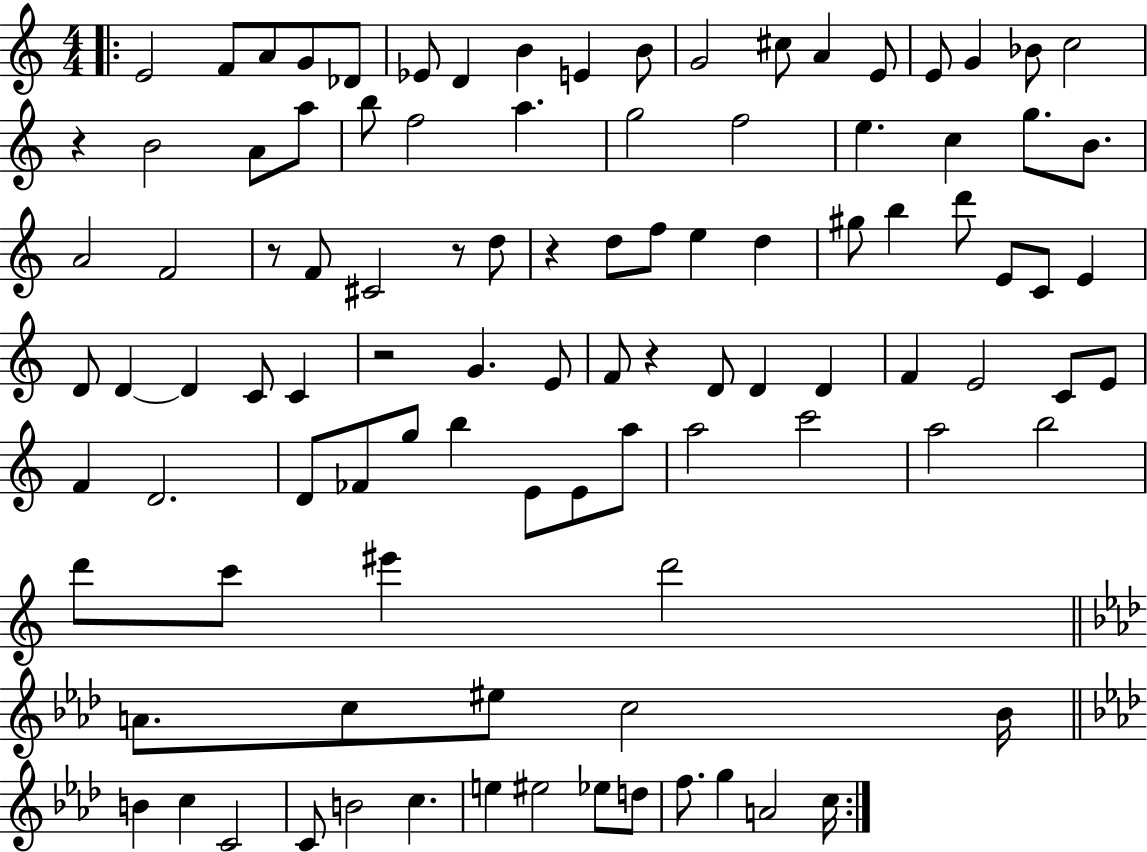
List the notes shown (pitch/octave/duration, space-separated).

E4/h F4/e A4/e G4/e Db4/e Eb4/e D4/q B4/q E4/q B4/e G4/h C#5/e A4/q E4/e E4/e G4/q Bb4/e C5/h R/q B4/h A4/e A5/e B5/e F5/h A5/q. G5/h F5/h E5/q. C5/q G5/e. B4/e. A4/h F4/h R/e F4/e C#4/h R/e D5/e R/q D5/e F5/e E5/q D5/q G#5/e B5/q D6/e E4/e C4/e E4/q D4/e D4/q D4/q C4/e C4/q R/h G4/q. E4/e F4/e R/q D4/e D4/q D4/q F4/q E4/h C4/e E4/e F4/q D4/h. D4/e Fb4/e G5/e B5/q E4/e E4/e A5/e A5/h C6/h A5/h B5/h D6/e C6/e E#6/q D6/h A4/e. C5/e E#5/e C5/h Bb4/s B4/q C5/q C4/h C4/e B4/h C5/q. E5/q E#5/h Eb5/e D5/e F5/e. G5/q A4/h C5/s